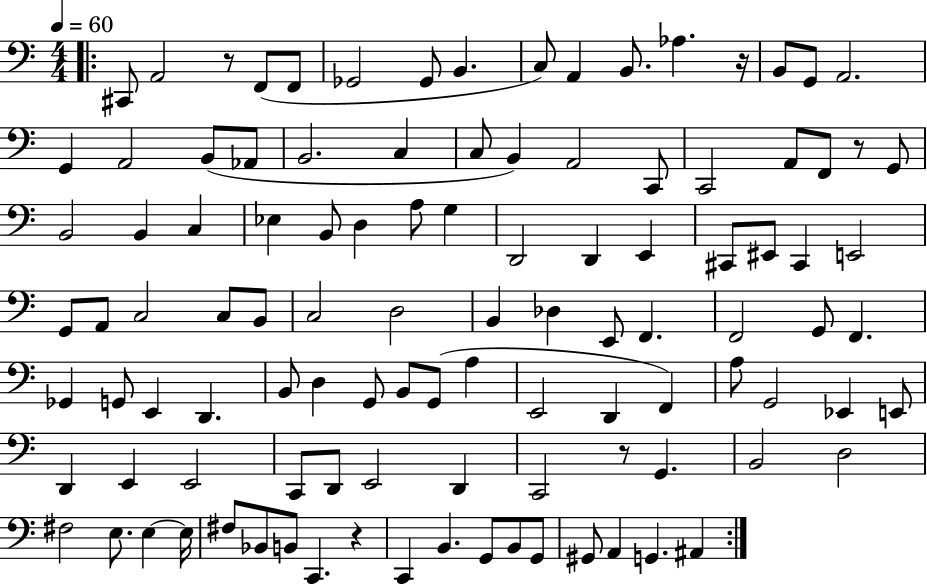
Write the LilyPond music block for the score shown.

{
  \clef bass
  \numericTimeSignature
  \time 4/4
  \key c \major
  \tempo 4 = 60
  \repeat volta 2 { \bar ".|:" cis,8 a,2 r8 f,8( f,8 | ges,2 ges,8 b,4. | c8) a,4 b,8. aes4. r16 | b,8 g,8 a,2. | \break g,4 a,2 b,8( aes,8 | b,2. c4 | c8 b,4) a,2 c,8 | c,2 a,8 f,8 r8 g,8 | \break b,2 b,4 c4 | ees4 b,8 d4 a8 g4 | d,2 d,4 e,4 | cis,8 eis,8 cis,4 e,2 | \break g,8 a,8 c2 c8 b,8 | c2 d2 | b,4 des4 e,8 f,4. | f,2 g,8 f,4. | \break ges,4 g,8 e,4 d,4. | b,8 d4 g,8 b,8 g,8( a4 | e,2 d,4 f,4) | a8 g,2 ees,4 e,8 | \break d,4 e,4 e,2 | c,8 d,8 e,2 d,4 | c,2 r8 g,4. | b,2 d2 | \break fis2 e8. e4~ e16 | fis8 bes,8 b,8 c,4. r4 | c,4 b,4. g,8 b,8 g,8 | gis,8 a,4 g,4. ais,4 | \break }
}